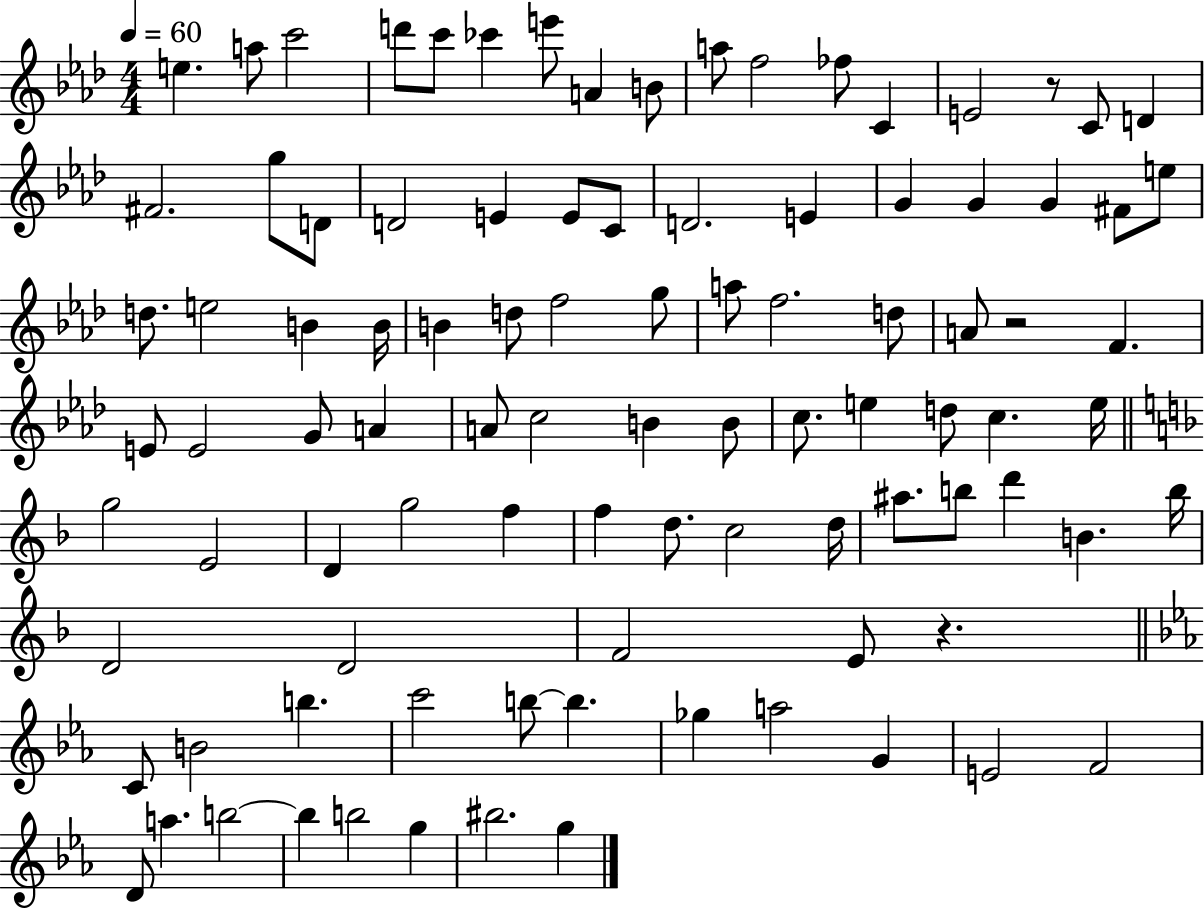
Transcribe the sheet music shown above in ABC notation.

X:1
T:
M:4/4
L:1/8
Q:1/4=60
K:Ab
=e3 =a c'4 | =d' c' _c'2 =e' =A2 =B | =a f4 _f C2 | =E4 z C =D2 |
^F6 g =D | =D4 =E2 =E C | =D6 =E2 | G2 G2 G2 ^F =e |
=d3/2 =e4 =B2 =B/2 | =B2 =d f4 g | =a f6 =d | =A z4 F3 |
=E =E4 G =A2 | =A c4 =B2 =B | c3/2 =e2 =d c3 =e/2 ||
K:F
g4 E4 | D2 g4 f2 | f2 d3/2 c4 d/2 | ^a3/2 =b d'2 =B3 =b/2 |
D4 D4 | F4 E z3 ||
K:Eb
C =B4 =b3 | c'4 =b- =b3 | _g2 =a4 =G2 | =E4 F4 |
D =a3 =b4- | =b2 =b4 g2 | ^b6 g2 |]